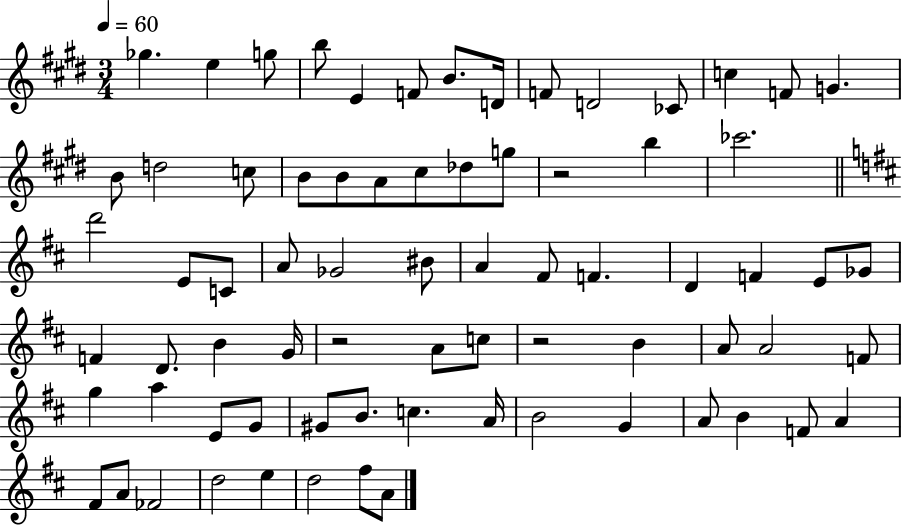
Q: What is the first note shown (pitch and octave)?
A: Gb5